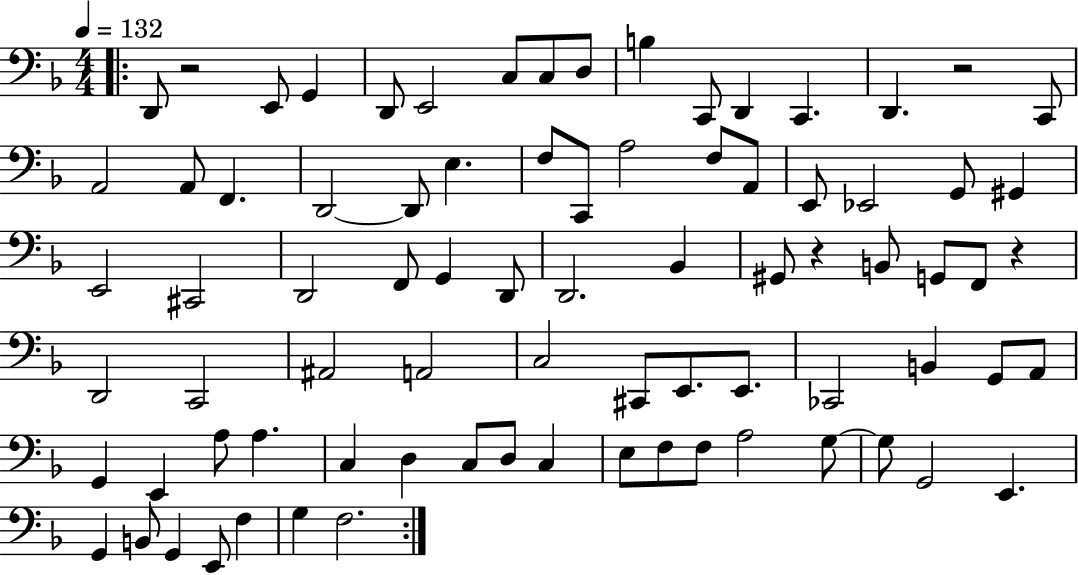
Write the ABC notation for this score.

X:1
T:
M:4/4
L:1/8
Q:1/4=132
K:F clef=bass
|: D,, z4 E,, G,,2 | D,, E,,4 C, C, D, | =B,2 C,, D,,2 C,,3 | D,,3 z4 C,, |
A,,4 A,, F,,3 | D,,4- D,, E,3 | F, C,, A,4 F, A,, | E,, _E,,4 G,, ^G,,2 |
E,,4 ^C,,4 | D,,4 F,, G,,2 D,, | D,,6 B,,2 | ^G,, z2 =B,, =G,, F,, z2 |
D,,4 C,,4 | ^A,,4 =A,,4 | C,4 ^C,, E,,3/2 E,,3/2 | _C,,4 =B,,2 G,, A,, |
G,,2 E,,2 A, A,3 | C,2 D,2 C, D, C,2 | E, F, F, A,4 G,- | G, G,,4 E,,3 |
G,,2 =B,, G,,2 E,, F,2 | G,2 F,6 :|